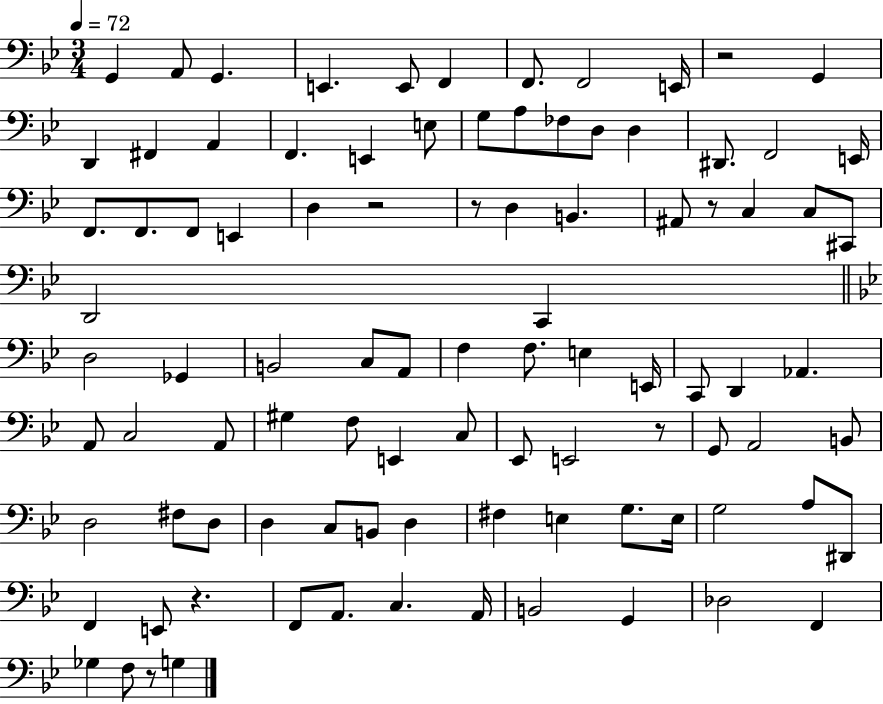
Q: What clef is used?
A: bass